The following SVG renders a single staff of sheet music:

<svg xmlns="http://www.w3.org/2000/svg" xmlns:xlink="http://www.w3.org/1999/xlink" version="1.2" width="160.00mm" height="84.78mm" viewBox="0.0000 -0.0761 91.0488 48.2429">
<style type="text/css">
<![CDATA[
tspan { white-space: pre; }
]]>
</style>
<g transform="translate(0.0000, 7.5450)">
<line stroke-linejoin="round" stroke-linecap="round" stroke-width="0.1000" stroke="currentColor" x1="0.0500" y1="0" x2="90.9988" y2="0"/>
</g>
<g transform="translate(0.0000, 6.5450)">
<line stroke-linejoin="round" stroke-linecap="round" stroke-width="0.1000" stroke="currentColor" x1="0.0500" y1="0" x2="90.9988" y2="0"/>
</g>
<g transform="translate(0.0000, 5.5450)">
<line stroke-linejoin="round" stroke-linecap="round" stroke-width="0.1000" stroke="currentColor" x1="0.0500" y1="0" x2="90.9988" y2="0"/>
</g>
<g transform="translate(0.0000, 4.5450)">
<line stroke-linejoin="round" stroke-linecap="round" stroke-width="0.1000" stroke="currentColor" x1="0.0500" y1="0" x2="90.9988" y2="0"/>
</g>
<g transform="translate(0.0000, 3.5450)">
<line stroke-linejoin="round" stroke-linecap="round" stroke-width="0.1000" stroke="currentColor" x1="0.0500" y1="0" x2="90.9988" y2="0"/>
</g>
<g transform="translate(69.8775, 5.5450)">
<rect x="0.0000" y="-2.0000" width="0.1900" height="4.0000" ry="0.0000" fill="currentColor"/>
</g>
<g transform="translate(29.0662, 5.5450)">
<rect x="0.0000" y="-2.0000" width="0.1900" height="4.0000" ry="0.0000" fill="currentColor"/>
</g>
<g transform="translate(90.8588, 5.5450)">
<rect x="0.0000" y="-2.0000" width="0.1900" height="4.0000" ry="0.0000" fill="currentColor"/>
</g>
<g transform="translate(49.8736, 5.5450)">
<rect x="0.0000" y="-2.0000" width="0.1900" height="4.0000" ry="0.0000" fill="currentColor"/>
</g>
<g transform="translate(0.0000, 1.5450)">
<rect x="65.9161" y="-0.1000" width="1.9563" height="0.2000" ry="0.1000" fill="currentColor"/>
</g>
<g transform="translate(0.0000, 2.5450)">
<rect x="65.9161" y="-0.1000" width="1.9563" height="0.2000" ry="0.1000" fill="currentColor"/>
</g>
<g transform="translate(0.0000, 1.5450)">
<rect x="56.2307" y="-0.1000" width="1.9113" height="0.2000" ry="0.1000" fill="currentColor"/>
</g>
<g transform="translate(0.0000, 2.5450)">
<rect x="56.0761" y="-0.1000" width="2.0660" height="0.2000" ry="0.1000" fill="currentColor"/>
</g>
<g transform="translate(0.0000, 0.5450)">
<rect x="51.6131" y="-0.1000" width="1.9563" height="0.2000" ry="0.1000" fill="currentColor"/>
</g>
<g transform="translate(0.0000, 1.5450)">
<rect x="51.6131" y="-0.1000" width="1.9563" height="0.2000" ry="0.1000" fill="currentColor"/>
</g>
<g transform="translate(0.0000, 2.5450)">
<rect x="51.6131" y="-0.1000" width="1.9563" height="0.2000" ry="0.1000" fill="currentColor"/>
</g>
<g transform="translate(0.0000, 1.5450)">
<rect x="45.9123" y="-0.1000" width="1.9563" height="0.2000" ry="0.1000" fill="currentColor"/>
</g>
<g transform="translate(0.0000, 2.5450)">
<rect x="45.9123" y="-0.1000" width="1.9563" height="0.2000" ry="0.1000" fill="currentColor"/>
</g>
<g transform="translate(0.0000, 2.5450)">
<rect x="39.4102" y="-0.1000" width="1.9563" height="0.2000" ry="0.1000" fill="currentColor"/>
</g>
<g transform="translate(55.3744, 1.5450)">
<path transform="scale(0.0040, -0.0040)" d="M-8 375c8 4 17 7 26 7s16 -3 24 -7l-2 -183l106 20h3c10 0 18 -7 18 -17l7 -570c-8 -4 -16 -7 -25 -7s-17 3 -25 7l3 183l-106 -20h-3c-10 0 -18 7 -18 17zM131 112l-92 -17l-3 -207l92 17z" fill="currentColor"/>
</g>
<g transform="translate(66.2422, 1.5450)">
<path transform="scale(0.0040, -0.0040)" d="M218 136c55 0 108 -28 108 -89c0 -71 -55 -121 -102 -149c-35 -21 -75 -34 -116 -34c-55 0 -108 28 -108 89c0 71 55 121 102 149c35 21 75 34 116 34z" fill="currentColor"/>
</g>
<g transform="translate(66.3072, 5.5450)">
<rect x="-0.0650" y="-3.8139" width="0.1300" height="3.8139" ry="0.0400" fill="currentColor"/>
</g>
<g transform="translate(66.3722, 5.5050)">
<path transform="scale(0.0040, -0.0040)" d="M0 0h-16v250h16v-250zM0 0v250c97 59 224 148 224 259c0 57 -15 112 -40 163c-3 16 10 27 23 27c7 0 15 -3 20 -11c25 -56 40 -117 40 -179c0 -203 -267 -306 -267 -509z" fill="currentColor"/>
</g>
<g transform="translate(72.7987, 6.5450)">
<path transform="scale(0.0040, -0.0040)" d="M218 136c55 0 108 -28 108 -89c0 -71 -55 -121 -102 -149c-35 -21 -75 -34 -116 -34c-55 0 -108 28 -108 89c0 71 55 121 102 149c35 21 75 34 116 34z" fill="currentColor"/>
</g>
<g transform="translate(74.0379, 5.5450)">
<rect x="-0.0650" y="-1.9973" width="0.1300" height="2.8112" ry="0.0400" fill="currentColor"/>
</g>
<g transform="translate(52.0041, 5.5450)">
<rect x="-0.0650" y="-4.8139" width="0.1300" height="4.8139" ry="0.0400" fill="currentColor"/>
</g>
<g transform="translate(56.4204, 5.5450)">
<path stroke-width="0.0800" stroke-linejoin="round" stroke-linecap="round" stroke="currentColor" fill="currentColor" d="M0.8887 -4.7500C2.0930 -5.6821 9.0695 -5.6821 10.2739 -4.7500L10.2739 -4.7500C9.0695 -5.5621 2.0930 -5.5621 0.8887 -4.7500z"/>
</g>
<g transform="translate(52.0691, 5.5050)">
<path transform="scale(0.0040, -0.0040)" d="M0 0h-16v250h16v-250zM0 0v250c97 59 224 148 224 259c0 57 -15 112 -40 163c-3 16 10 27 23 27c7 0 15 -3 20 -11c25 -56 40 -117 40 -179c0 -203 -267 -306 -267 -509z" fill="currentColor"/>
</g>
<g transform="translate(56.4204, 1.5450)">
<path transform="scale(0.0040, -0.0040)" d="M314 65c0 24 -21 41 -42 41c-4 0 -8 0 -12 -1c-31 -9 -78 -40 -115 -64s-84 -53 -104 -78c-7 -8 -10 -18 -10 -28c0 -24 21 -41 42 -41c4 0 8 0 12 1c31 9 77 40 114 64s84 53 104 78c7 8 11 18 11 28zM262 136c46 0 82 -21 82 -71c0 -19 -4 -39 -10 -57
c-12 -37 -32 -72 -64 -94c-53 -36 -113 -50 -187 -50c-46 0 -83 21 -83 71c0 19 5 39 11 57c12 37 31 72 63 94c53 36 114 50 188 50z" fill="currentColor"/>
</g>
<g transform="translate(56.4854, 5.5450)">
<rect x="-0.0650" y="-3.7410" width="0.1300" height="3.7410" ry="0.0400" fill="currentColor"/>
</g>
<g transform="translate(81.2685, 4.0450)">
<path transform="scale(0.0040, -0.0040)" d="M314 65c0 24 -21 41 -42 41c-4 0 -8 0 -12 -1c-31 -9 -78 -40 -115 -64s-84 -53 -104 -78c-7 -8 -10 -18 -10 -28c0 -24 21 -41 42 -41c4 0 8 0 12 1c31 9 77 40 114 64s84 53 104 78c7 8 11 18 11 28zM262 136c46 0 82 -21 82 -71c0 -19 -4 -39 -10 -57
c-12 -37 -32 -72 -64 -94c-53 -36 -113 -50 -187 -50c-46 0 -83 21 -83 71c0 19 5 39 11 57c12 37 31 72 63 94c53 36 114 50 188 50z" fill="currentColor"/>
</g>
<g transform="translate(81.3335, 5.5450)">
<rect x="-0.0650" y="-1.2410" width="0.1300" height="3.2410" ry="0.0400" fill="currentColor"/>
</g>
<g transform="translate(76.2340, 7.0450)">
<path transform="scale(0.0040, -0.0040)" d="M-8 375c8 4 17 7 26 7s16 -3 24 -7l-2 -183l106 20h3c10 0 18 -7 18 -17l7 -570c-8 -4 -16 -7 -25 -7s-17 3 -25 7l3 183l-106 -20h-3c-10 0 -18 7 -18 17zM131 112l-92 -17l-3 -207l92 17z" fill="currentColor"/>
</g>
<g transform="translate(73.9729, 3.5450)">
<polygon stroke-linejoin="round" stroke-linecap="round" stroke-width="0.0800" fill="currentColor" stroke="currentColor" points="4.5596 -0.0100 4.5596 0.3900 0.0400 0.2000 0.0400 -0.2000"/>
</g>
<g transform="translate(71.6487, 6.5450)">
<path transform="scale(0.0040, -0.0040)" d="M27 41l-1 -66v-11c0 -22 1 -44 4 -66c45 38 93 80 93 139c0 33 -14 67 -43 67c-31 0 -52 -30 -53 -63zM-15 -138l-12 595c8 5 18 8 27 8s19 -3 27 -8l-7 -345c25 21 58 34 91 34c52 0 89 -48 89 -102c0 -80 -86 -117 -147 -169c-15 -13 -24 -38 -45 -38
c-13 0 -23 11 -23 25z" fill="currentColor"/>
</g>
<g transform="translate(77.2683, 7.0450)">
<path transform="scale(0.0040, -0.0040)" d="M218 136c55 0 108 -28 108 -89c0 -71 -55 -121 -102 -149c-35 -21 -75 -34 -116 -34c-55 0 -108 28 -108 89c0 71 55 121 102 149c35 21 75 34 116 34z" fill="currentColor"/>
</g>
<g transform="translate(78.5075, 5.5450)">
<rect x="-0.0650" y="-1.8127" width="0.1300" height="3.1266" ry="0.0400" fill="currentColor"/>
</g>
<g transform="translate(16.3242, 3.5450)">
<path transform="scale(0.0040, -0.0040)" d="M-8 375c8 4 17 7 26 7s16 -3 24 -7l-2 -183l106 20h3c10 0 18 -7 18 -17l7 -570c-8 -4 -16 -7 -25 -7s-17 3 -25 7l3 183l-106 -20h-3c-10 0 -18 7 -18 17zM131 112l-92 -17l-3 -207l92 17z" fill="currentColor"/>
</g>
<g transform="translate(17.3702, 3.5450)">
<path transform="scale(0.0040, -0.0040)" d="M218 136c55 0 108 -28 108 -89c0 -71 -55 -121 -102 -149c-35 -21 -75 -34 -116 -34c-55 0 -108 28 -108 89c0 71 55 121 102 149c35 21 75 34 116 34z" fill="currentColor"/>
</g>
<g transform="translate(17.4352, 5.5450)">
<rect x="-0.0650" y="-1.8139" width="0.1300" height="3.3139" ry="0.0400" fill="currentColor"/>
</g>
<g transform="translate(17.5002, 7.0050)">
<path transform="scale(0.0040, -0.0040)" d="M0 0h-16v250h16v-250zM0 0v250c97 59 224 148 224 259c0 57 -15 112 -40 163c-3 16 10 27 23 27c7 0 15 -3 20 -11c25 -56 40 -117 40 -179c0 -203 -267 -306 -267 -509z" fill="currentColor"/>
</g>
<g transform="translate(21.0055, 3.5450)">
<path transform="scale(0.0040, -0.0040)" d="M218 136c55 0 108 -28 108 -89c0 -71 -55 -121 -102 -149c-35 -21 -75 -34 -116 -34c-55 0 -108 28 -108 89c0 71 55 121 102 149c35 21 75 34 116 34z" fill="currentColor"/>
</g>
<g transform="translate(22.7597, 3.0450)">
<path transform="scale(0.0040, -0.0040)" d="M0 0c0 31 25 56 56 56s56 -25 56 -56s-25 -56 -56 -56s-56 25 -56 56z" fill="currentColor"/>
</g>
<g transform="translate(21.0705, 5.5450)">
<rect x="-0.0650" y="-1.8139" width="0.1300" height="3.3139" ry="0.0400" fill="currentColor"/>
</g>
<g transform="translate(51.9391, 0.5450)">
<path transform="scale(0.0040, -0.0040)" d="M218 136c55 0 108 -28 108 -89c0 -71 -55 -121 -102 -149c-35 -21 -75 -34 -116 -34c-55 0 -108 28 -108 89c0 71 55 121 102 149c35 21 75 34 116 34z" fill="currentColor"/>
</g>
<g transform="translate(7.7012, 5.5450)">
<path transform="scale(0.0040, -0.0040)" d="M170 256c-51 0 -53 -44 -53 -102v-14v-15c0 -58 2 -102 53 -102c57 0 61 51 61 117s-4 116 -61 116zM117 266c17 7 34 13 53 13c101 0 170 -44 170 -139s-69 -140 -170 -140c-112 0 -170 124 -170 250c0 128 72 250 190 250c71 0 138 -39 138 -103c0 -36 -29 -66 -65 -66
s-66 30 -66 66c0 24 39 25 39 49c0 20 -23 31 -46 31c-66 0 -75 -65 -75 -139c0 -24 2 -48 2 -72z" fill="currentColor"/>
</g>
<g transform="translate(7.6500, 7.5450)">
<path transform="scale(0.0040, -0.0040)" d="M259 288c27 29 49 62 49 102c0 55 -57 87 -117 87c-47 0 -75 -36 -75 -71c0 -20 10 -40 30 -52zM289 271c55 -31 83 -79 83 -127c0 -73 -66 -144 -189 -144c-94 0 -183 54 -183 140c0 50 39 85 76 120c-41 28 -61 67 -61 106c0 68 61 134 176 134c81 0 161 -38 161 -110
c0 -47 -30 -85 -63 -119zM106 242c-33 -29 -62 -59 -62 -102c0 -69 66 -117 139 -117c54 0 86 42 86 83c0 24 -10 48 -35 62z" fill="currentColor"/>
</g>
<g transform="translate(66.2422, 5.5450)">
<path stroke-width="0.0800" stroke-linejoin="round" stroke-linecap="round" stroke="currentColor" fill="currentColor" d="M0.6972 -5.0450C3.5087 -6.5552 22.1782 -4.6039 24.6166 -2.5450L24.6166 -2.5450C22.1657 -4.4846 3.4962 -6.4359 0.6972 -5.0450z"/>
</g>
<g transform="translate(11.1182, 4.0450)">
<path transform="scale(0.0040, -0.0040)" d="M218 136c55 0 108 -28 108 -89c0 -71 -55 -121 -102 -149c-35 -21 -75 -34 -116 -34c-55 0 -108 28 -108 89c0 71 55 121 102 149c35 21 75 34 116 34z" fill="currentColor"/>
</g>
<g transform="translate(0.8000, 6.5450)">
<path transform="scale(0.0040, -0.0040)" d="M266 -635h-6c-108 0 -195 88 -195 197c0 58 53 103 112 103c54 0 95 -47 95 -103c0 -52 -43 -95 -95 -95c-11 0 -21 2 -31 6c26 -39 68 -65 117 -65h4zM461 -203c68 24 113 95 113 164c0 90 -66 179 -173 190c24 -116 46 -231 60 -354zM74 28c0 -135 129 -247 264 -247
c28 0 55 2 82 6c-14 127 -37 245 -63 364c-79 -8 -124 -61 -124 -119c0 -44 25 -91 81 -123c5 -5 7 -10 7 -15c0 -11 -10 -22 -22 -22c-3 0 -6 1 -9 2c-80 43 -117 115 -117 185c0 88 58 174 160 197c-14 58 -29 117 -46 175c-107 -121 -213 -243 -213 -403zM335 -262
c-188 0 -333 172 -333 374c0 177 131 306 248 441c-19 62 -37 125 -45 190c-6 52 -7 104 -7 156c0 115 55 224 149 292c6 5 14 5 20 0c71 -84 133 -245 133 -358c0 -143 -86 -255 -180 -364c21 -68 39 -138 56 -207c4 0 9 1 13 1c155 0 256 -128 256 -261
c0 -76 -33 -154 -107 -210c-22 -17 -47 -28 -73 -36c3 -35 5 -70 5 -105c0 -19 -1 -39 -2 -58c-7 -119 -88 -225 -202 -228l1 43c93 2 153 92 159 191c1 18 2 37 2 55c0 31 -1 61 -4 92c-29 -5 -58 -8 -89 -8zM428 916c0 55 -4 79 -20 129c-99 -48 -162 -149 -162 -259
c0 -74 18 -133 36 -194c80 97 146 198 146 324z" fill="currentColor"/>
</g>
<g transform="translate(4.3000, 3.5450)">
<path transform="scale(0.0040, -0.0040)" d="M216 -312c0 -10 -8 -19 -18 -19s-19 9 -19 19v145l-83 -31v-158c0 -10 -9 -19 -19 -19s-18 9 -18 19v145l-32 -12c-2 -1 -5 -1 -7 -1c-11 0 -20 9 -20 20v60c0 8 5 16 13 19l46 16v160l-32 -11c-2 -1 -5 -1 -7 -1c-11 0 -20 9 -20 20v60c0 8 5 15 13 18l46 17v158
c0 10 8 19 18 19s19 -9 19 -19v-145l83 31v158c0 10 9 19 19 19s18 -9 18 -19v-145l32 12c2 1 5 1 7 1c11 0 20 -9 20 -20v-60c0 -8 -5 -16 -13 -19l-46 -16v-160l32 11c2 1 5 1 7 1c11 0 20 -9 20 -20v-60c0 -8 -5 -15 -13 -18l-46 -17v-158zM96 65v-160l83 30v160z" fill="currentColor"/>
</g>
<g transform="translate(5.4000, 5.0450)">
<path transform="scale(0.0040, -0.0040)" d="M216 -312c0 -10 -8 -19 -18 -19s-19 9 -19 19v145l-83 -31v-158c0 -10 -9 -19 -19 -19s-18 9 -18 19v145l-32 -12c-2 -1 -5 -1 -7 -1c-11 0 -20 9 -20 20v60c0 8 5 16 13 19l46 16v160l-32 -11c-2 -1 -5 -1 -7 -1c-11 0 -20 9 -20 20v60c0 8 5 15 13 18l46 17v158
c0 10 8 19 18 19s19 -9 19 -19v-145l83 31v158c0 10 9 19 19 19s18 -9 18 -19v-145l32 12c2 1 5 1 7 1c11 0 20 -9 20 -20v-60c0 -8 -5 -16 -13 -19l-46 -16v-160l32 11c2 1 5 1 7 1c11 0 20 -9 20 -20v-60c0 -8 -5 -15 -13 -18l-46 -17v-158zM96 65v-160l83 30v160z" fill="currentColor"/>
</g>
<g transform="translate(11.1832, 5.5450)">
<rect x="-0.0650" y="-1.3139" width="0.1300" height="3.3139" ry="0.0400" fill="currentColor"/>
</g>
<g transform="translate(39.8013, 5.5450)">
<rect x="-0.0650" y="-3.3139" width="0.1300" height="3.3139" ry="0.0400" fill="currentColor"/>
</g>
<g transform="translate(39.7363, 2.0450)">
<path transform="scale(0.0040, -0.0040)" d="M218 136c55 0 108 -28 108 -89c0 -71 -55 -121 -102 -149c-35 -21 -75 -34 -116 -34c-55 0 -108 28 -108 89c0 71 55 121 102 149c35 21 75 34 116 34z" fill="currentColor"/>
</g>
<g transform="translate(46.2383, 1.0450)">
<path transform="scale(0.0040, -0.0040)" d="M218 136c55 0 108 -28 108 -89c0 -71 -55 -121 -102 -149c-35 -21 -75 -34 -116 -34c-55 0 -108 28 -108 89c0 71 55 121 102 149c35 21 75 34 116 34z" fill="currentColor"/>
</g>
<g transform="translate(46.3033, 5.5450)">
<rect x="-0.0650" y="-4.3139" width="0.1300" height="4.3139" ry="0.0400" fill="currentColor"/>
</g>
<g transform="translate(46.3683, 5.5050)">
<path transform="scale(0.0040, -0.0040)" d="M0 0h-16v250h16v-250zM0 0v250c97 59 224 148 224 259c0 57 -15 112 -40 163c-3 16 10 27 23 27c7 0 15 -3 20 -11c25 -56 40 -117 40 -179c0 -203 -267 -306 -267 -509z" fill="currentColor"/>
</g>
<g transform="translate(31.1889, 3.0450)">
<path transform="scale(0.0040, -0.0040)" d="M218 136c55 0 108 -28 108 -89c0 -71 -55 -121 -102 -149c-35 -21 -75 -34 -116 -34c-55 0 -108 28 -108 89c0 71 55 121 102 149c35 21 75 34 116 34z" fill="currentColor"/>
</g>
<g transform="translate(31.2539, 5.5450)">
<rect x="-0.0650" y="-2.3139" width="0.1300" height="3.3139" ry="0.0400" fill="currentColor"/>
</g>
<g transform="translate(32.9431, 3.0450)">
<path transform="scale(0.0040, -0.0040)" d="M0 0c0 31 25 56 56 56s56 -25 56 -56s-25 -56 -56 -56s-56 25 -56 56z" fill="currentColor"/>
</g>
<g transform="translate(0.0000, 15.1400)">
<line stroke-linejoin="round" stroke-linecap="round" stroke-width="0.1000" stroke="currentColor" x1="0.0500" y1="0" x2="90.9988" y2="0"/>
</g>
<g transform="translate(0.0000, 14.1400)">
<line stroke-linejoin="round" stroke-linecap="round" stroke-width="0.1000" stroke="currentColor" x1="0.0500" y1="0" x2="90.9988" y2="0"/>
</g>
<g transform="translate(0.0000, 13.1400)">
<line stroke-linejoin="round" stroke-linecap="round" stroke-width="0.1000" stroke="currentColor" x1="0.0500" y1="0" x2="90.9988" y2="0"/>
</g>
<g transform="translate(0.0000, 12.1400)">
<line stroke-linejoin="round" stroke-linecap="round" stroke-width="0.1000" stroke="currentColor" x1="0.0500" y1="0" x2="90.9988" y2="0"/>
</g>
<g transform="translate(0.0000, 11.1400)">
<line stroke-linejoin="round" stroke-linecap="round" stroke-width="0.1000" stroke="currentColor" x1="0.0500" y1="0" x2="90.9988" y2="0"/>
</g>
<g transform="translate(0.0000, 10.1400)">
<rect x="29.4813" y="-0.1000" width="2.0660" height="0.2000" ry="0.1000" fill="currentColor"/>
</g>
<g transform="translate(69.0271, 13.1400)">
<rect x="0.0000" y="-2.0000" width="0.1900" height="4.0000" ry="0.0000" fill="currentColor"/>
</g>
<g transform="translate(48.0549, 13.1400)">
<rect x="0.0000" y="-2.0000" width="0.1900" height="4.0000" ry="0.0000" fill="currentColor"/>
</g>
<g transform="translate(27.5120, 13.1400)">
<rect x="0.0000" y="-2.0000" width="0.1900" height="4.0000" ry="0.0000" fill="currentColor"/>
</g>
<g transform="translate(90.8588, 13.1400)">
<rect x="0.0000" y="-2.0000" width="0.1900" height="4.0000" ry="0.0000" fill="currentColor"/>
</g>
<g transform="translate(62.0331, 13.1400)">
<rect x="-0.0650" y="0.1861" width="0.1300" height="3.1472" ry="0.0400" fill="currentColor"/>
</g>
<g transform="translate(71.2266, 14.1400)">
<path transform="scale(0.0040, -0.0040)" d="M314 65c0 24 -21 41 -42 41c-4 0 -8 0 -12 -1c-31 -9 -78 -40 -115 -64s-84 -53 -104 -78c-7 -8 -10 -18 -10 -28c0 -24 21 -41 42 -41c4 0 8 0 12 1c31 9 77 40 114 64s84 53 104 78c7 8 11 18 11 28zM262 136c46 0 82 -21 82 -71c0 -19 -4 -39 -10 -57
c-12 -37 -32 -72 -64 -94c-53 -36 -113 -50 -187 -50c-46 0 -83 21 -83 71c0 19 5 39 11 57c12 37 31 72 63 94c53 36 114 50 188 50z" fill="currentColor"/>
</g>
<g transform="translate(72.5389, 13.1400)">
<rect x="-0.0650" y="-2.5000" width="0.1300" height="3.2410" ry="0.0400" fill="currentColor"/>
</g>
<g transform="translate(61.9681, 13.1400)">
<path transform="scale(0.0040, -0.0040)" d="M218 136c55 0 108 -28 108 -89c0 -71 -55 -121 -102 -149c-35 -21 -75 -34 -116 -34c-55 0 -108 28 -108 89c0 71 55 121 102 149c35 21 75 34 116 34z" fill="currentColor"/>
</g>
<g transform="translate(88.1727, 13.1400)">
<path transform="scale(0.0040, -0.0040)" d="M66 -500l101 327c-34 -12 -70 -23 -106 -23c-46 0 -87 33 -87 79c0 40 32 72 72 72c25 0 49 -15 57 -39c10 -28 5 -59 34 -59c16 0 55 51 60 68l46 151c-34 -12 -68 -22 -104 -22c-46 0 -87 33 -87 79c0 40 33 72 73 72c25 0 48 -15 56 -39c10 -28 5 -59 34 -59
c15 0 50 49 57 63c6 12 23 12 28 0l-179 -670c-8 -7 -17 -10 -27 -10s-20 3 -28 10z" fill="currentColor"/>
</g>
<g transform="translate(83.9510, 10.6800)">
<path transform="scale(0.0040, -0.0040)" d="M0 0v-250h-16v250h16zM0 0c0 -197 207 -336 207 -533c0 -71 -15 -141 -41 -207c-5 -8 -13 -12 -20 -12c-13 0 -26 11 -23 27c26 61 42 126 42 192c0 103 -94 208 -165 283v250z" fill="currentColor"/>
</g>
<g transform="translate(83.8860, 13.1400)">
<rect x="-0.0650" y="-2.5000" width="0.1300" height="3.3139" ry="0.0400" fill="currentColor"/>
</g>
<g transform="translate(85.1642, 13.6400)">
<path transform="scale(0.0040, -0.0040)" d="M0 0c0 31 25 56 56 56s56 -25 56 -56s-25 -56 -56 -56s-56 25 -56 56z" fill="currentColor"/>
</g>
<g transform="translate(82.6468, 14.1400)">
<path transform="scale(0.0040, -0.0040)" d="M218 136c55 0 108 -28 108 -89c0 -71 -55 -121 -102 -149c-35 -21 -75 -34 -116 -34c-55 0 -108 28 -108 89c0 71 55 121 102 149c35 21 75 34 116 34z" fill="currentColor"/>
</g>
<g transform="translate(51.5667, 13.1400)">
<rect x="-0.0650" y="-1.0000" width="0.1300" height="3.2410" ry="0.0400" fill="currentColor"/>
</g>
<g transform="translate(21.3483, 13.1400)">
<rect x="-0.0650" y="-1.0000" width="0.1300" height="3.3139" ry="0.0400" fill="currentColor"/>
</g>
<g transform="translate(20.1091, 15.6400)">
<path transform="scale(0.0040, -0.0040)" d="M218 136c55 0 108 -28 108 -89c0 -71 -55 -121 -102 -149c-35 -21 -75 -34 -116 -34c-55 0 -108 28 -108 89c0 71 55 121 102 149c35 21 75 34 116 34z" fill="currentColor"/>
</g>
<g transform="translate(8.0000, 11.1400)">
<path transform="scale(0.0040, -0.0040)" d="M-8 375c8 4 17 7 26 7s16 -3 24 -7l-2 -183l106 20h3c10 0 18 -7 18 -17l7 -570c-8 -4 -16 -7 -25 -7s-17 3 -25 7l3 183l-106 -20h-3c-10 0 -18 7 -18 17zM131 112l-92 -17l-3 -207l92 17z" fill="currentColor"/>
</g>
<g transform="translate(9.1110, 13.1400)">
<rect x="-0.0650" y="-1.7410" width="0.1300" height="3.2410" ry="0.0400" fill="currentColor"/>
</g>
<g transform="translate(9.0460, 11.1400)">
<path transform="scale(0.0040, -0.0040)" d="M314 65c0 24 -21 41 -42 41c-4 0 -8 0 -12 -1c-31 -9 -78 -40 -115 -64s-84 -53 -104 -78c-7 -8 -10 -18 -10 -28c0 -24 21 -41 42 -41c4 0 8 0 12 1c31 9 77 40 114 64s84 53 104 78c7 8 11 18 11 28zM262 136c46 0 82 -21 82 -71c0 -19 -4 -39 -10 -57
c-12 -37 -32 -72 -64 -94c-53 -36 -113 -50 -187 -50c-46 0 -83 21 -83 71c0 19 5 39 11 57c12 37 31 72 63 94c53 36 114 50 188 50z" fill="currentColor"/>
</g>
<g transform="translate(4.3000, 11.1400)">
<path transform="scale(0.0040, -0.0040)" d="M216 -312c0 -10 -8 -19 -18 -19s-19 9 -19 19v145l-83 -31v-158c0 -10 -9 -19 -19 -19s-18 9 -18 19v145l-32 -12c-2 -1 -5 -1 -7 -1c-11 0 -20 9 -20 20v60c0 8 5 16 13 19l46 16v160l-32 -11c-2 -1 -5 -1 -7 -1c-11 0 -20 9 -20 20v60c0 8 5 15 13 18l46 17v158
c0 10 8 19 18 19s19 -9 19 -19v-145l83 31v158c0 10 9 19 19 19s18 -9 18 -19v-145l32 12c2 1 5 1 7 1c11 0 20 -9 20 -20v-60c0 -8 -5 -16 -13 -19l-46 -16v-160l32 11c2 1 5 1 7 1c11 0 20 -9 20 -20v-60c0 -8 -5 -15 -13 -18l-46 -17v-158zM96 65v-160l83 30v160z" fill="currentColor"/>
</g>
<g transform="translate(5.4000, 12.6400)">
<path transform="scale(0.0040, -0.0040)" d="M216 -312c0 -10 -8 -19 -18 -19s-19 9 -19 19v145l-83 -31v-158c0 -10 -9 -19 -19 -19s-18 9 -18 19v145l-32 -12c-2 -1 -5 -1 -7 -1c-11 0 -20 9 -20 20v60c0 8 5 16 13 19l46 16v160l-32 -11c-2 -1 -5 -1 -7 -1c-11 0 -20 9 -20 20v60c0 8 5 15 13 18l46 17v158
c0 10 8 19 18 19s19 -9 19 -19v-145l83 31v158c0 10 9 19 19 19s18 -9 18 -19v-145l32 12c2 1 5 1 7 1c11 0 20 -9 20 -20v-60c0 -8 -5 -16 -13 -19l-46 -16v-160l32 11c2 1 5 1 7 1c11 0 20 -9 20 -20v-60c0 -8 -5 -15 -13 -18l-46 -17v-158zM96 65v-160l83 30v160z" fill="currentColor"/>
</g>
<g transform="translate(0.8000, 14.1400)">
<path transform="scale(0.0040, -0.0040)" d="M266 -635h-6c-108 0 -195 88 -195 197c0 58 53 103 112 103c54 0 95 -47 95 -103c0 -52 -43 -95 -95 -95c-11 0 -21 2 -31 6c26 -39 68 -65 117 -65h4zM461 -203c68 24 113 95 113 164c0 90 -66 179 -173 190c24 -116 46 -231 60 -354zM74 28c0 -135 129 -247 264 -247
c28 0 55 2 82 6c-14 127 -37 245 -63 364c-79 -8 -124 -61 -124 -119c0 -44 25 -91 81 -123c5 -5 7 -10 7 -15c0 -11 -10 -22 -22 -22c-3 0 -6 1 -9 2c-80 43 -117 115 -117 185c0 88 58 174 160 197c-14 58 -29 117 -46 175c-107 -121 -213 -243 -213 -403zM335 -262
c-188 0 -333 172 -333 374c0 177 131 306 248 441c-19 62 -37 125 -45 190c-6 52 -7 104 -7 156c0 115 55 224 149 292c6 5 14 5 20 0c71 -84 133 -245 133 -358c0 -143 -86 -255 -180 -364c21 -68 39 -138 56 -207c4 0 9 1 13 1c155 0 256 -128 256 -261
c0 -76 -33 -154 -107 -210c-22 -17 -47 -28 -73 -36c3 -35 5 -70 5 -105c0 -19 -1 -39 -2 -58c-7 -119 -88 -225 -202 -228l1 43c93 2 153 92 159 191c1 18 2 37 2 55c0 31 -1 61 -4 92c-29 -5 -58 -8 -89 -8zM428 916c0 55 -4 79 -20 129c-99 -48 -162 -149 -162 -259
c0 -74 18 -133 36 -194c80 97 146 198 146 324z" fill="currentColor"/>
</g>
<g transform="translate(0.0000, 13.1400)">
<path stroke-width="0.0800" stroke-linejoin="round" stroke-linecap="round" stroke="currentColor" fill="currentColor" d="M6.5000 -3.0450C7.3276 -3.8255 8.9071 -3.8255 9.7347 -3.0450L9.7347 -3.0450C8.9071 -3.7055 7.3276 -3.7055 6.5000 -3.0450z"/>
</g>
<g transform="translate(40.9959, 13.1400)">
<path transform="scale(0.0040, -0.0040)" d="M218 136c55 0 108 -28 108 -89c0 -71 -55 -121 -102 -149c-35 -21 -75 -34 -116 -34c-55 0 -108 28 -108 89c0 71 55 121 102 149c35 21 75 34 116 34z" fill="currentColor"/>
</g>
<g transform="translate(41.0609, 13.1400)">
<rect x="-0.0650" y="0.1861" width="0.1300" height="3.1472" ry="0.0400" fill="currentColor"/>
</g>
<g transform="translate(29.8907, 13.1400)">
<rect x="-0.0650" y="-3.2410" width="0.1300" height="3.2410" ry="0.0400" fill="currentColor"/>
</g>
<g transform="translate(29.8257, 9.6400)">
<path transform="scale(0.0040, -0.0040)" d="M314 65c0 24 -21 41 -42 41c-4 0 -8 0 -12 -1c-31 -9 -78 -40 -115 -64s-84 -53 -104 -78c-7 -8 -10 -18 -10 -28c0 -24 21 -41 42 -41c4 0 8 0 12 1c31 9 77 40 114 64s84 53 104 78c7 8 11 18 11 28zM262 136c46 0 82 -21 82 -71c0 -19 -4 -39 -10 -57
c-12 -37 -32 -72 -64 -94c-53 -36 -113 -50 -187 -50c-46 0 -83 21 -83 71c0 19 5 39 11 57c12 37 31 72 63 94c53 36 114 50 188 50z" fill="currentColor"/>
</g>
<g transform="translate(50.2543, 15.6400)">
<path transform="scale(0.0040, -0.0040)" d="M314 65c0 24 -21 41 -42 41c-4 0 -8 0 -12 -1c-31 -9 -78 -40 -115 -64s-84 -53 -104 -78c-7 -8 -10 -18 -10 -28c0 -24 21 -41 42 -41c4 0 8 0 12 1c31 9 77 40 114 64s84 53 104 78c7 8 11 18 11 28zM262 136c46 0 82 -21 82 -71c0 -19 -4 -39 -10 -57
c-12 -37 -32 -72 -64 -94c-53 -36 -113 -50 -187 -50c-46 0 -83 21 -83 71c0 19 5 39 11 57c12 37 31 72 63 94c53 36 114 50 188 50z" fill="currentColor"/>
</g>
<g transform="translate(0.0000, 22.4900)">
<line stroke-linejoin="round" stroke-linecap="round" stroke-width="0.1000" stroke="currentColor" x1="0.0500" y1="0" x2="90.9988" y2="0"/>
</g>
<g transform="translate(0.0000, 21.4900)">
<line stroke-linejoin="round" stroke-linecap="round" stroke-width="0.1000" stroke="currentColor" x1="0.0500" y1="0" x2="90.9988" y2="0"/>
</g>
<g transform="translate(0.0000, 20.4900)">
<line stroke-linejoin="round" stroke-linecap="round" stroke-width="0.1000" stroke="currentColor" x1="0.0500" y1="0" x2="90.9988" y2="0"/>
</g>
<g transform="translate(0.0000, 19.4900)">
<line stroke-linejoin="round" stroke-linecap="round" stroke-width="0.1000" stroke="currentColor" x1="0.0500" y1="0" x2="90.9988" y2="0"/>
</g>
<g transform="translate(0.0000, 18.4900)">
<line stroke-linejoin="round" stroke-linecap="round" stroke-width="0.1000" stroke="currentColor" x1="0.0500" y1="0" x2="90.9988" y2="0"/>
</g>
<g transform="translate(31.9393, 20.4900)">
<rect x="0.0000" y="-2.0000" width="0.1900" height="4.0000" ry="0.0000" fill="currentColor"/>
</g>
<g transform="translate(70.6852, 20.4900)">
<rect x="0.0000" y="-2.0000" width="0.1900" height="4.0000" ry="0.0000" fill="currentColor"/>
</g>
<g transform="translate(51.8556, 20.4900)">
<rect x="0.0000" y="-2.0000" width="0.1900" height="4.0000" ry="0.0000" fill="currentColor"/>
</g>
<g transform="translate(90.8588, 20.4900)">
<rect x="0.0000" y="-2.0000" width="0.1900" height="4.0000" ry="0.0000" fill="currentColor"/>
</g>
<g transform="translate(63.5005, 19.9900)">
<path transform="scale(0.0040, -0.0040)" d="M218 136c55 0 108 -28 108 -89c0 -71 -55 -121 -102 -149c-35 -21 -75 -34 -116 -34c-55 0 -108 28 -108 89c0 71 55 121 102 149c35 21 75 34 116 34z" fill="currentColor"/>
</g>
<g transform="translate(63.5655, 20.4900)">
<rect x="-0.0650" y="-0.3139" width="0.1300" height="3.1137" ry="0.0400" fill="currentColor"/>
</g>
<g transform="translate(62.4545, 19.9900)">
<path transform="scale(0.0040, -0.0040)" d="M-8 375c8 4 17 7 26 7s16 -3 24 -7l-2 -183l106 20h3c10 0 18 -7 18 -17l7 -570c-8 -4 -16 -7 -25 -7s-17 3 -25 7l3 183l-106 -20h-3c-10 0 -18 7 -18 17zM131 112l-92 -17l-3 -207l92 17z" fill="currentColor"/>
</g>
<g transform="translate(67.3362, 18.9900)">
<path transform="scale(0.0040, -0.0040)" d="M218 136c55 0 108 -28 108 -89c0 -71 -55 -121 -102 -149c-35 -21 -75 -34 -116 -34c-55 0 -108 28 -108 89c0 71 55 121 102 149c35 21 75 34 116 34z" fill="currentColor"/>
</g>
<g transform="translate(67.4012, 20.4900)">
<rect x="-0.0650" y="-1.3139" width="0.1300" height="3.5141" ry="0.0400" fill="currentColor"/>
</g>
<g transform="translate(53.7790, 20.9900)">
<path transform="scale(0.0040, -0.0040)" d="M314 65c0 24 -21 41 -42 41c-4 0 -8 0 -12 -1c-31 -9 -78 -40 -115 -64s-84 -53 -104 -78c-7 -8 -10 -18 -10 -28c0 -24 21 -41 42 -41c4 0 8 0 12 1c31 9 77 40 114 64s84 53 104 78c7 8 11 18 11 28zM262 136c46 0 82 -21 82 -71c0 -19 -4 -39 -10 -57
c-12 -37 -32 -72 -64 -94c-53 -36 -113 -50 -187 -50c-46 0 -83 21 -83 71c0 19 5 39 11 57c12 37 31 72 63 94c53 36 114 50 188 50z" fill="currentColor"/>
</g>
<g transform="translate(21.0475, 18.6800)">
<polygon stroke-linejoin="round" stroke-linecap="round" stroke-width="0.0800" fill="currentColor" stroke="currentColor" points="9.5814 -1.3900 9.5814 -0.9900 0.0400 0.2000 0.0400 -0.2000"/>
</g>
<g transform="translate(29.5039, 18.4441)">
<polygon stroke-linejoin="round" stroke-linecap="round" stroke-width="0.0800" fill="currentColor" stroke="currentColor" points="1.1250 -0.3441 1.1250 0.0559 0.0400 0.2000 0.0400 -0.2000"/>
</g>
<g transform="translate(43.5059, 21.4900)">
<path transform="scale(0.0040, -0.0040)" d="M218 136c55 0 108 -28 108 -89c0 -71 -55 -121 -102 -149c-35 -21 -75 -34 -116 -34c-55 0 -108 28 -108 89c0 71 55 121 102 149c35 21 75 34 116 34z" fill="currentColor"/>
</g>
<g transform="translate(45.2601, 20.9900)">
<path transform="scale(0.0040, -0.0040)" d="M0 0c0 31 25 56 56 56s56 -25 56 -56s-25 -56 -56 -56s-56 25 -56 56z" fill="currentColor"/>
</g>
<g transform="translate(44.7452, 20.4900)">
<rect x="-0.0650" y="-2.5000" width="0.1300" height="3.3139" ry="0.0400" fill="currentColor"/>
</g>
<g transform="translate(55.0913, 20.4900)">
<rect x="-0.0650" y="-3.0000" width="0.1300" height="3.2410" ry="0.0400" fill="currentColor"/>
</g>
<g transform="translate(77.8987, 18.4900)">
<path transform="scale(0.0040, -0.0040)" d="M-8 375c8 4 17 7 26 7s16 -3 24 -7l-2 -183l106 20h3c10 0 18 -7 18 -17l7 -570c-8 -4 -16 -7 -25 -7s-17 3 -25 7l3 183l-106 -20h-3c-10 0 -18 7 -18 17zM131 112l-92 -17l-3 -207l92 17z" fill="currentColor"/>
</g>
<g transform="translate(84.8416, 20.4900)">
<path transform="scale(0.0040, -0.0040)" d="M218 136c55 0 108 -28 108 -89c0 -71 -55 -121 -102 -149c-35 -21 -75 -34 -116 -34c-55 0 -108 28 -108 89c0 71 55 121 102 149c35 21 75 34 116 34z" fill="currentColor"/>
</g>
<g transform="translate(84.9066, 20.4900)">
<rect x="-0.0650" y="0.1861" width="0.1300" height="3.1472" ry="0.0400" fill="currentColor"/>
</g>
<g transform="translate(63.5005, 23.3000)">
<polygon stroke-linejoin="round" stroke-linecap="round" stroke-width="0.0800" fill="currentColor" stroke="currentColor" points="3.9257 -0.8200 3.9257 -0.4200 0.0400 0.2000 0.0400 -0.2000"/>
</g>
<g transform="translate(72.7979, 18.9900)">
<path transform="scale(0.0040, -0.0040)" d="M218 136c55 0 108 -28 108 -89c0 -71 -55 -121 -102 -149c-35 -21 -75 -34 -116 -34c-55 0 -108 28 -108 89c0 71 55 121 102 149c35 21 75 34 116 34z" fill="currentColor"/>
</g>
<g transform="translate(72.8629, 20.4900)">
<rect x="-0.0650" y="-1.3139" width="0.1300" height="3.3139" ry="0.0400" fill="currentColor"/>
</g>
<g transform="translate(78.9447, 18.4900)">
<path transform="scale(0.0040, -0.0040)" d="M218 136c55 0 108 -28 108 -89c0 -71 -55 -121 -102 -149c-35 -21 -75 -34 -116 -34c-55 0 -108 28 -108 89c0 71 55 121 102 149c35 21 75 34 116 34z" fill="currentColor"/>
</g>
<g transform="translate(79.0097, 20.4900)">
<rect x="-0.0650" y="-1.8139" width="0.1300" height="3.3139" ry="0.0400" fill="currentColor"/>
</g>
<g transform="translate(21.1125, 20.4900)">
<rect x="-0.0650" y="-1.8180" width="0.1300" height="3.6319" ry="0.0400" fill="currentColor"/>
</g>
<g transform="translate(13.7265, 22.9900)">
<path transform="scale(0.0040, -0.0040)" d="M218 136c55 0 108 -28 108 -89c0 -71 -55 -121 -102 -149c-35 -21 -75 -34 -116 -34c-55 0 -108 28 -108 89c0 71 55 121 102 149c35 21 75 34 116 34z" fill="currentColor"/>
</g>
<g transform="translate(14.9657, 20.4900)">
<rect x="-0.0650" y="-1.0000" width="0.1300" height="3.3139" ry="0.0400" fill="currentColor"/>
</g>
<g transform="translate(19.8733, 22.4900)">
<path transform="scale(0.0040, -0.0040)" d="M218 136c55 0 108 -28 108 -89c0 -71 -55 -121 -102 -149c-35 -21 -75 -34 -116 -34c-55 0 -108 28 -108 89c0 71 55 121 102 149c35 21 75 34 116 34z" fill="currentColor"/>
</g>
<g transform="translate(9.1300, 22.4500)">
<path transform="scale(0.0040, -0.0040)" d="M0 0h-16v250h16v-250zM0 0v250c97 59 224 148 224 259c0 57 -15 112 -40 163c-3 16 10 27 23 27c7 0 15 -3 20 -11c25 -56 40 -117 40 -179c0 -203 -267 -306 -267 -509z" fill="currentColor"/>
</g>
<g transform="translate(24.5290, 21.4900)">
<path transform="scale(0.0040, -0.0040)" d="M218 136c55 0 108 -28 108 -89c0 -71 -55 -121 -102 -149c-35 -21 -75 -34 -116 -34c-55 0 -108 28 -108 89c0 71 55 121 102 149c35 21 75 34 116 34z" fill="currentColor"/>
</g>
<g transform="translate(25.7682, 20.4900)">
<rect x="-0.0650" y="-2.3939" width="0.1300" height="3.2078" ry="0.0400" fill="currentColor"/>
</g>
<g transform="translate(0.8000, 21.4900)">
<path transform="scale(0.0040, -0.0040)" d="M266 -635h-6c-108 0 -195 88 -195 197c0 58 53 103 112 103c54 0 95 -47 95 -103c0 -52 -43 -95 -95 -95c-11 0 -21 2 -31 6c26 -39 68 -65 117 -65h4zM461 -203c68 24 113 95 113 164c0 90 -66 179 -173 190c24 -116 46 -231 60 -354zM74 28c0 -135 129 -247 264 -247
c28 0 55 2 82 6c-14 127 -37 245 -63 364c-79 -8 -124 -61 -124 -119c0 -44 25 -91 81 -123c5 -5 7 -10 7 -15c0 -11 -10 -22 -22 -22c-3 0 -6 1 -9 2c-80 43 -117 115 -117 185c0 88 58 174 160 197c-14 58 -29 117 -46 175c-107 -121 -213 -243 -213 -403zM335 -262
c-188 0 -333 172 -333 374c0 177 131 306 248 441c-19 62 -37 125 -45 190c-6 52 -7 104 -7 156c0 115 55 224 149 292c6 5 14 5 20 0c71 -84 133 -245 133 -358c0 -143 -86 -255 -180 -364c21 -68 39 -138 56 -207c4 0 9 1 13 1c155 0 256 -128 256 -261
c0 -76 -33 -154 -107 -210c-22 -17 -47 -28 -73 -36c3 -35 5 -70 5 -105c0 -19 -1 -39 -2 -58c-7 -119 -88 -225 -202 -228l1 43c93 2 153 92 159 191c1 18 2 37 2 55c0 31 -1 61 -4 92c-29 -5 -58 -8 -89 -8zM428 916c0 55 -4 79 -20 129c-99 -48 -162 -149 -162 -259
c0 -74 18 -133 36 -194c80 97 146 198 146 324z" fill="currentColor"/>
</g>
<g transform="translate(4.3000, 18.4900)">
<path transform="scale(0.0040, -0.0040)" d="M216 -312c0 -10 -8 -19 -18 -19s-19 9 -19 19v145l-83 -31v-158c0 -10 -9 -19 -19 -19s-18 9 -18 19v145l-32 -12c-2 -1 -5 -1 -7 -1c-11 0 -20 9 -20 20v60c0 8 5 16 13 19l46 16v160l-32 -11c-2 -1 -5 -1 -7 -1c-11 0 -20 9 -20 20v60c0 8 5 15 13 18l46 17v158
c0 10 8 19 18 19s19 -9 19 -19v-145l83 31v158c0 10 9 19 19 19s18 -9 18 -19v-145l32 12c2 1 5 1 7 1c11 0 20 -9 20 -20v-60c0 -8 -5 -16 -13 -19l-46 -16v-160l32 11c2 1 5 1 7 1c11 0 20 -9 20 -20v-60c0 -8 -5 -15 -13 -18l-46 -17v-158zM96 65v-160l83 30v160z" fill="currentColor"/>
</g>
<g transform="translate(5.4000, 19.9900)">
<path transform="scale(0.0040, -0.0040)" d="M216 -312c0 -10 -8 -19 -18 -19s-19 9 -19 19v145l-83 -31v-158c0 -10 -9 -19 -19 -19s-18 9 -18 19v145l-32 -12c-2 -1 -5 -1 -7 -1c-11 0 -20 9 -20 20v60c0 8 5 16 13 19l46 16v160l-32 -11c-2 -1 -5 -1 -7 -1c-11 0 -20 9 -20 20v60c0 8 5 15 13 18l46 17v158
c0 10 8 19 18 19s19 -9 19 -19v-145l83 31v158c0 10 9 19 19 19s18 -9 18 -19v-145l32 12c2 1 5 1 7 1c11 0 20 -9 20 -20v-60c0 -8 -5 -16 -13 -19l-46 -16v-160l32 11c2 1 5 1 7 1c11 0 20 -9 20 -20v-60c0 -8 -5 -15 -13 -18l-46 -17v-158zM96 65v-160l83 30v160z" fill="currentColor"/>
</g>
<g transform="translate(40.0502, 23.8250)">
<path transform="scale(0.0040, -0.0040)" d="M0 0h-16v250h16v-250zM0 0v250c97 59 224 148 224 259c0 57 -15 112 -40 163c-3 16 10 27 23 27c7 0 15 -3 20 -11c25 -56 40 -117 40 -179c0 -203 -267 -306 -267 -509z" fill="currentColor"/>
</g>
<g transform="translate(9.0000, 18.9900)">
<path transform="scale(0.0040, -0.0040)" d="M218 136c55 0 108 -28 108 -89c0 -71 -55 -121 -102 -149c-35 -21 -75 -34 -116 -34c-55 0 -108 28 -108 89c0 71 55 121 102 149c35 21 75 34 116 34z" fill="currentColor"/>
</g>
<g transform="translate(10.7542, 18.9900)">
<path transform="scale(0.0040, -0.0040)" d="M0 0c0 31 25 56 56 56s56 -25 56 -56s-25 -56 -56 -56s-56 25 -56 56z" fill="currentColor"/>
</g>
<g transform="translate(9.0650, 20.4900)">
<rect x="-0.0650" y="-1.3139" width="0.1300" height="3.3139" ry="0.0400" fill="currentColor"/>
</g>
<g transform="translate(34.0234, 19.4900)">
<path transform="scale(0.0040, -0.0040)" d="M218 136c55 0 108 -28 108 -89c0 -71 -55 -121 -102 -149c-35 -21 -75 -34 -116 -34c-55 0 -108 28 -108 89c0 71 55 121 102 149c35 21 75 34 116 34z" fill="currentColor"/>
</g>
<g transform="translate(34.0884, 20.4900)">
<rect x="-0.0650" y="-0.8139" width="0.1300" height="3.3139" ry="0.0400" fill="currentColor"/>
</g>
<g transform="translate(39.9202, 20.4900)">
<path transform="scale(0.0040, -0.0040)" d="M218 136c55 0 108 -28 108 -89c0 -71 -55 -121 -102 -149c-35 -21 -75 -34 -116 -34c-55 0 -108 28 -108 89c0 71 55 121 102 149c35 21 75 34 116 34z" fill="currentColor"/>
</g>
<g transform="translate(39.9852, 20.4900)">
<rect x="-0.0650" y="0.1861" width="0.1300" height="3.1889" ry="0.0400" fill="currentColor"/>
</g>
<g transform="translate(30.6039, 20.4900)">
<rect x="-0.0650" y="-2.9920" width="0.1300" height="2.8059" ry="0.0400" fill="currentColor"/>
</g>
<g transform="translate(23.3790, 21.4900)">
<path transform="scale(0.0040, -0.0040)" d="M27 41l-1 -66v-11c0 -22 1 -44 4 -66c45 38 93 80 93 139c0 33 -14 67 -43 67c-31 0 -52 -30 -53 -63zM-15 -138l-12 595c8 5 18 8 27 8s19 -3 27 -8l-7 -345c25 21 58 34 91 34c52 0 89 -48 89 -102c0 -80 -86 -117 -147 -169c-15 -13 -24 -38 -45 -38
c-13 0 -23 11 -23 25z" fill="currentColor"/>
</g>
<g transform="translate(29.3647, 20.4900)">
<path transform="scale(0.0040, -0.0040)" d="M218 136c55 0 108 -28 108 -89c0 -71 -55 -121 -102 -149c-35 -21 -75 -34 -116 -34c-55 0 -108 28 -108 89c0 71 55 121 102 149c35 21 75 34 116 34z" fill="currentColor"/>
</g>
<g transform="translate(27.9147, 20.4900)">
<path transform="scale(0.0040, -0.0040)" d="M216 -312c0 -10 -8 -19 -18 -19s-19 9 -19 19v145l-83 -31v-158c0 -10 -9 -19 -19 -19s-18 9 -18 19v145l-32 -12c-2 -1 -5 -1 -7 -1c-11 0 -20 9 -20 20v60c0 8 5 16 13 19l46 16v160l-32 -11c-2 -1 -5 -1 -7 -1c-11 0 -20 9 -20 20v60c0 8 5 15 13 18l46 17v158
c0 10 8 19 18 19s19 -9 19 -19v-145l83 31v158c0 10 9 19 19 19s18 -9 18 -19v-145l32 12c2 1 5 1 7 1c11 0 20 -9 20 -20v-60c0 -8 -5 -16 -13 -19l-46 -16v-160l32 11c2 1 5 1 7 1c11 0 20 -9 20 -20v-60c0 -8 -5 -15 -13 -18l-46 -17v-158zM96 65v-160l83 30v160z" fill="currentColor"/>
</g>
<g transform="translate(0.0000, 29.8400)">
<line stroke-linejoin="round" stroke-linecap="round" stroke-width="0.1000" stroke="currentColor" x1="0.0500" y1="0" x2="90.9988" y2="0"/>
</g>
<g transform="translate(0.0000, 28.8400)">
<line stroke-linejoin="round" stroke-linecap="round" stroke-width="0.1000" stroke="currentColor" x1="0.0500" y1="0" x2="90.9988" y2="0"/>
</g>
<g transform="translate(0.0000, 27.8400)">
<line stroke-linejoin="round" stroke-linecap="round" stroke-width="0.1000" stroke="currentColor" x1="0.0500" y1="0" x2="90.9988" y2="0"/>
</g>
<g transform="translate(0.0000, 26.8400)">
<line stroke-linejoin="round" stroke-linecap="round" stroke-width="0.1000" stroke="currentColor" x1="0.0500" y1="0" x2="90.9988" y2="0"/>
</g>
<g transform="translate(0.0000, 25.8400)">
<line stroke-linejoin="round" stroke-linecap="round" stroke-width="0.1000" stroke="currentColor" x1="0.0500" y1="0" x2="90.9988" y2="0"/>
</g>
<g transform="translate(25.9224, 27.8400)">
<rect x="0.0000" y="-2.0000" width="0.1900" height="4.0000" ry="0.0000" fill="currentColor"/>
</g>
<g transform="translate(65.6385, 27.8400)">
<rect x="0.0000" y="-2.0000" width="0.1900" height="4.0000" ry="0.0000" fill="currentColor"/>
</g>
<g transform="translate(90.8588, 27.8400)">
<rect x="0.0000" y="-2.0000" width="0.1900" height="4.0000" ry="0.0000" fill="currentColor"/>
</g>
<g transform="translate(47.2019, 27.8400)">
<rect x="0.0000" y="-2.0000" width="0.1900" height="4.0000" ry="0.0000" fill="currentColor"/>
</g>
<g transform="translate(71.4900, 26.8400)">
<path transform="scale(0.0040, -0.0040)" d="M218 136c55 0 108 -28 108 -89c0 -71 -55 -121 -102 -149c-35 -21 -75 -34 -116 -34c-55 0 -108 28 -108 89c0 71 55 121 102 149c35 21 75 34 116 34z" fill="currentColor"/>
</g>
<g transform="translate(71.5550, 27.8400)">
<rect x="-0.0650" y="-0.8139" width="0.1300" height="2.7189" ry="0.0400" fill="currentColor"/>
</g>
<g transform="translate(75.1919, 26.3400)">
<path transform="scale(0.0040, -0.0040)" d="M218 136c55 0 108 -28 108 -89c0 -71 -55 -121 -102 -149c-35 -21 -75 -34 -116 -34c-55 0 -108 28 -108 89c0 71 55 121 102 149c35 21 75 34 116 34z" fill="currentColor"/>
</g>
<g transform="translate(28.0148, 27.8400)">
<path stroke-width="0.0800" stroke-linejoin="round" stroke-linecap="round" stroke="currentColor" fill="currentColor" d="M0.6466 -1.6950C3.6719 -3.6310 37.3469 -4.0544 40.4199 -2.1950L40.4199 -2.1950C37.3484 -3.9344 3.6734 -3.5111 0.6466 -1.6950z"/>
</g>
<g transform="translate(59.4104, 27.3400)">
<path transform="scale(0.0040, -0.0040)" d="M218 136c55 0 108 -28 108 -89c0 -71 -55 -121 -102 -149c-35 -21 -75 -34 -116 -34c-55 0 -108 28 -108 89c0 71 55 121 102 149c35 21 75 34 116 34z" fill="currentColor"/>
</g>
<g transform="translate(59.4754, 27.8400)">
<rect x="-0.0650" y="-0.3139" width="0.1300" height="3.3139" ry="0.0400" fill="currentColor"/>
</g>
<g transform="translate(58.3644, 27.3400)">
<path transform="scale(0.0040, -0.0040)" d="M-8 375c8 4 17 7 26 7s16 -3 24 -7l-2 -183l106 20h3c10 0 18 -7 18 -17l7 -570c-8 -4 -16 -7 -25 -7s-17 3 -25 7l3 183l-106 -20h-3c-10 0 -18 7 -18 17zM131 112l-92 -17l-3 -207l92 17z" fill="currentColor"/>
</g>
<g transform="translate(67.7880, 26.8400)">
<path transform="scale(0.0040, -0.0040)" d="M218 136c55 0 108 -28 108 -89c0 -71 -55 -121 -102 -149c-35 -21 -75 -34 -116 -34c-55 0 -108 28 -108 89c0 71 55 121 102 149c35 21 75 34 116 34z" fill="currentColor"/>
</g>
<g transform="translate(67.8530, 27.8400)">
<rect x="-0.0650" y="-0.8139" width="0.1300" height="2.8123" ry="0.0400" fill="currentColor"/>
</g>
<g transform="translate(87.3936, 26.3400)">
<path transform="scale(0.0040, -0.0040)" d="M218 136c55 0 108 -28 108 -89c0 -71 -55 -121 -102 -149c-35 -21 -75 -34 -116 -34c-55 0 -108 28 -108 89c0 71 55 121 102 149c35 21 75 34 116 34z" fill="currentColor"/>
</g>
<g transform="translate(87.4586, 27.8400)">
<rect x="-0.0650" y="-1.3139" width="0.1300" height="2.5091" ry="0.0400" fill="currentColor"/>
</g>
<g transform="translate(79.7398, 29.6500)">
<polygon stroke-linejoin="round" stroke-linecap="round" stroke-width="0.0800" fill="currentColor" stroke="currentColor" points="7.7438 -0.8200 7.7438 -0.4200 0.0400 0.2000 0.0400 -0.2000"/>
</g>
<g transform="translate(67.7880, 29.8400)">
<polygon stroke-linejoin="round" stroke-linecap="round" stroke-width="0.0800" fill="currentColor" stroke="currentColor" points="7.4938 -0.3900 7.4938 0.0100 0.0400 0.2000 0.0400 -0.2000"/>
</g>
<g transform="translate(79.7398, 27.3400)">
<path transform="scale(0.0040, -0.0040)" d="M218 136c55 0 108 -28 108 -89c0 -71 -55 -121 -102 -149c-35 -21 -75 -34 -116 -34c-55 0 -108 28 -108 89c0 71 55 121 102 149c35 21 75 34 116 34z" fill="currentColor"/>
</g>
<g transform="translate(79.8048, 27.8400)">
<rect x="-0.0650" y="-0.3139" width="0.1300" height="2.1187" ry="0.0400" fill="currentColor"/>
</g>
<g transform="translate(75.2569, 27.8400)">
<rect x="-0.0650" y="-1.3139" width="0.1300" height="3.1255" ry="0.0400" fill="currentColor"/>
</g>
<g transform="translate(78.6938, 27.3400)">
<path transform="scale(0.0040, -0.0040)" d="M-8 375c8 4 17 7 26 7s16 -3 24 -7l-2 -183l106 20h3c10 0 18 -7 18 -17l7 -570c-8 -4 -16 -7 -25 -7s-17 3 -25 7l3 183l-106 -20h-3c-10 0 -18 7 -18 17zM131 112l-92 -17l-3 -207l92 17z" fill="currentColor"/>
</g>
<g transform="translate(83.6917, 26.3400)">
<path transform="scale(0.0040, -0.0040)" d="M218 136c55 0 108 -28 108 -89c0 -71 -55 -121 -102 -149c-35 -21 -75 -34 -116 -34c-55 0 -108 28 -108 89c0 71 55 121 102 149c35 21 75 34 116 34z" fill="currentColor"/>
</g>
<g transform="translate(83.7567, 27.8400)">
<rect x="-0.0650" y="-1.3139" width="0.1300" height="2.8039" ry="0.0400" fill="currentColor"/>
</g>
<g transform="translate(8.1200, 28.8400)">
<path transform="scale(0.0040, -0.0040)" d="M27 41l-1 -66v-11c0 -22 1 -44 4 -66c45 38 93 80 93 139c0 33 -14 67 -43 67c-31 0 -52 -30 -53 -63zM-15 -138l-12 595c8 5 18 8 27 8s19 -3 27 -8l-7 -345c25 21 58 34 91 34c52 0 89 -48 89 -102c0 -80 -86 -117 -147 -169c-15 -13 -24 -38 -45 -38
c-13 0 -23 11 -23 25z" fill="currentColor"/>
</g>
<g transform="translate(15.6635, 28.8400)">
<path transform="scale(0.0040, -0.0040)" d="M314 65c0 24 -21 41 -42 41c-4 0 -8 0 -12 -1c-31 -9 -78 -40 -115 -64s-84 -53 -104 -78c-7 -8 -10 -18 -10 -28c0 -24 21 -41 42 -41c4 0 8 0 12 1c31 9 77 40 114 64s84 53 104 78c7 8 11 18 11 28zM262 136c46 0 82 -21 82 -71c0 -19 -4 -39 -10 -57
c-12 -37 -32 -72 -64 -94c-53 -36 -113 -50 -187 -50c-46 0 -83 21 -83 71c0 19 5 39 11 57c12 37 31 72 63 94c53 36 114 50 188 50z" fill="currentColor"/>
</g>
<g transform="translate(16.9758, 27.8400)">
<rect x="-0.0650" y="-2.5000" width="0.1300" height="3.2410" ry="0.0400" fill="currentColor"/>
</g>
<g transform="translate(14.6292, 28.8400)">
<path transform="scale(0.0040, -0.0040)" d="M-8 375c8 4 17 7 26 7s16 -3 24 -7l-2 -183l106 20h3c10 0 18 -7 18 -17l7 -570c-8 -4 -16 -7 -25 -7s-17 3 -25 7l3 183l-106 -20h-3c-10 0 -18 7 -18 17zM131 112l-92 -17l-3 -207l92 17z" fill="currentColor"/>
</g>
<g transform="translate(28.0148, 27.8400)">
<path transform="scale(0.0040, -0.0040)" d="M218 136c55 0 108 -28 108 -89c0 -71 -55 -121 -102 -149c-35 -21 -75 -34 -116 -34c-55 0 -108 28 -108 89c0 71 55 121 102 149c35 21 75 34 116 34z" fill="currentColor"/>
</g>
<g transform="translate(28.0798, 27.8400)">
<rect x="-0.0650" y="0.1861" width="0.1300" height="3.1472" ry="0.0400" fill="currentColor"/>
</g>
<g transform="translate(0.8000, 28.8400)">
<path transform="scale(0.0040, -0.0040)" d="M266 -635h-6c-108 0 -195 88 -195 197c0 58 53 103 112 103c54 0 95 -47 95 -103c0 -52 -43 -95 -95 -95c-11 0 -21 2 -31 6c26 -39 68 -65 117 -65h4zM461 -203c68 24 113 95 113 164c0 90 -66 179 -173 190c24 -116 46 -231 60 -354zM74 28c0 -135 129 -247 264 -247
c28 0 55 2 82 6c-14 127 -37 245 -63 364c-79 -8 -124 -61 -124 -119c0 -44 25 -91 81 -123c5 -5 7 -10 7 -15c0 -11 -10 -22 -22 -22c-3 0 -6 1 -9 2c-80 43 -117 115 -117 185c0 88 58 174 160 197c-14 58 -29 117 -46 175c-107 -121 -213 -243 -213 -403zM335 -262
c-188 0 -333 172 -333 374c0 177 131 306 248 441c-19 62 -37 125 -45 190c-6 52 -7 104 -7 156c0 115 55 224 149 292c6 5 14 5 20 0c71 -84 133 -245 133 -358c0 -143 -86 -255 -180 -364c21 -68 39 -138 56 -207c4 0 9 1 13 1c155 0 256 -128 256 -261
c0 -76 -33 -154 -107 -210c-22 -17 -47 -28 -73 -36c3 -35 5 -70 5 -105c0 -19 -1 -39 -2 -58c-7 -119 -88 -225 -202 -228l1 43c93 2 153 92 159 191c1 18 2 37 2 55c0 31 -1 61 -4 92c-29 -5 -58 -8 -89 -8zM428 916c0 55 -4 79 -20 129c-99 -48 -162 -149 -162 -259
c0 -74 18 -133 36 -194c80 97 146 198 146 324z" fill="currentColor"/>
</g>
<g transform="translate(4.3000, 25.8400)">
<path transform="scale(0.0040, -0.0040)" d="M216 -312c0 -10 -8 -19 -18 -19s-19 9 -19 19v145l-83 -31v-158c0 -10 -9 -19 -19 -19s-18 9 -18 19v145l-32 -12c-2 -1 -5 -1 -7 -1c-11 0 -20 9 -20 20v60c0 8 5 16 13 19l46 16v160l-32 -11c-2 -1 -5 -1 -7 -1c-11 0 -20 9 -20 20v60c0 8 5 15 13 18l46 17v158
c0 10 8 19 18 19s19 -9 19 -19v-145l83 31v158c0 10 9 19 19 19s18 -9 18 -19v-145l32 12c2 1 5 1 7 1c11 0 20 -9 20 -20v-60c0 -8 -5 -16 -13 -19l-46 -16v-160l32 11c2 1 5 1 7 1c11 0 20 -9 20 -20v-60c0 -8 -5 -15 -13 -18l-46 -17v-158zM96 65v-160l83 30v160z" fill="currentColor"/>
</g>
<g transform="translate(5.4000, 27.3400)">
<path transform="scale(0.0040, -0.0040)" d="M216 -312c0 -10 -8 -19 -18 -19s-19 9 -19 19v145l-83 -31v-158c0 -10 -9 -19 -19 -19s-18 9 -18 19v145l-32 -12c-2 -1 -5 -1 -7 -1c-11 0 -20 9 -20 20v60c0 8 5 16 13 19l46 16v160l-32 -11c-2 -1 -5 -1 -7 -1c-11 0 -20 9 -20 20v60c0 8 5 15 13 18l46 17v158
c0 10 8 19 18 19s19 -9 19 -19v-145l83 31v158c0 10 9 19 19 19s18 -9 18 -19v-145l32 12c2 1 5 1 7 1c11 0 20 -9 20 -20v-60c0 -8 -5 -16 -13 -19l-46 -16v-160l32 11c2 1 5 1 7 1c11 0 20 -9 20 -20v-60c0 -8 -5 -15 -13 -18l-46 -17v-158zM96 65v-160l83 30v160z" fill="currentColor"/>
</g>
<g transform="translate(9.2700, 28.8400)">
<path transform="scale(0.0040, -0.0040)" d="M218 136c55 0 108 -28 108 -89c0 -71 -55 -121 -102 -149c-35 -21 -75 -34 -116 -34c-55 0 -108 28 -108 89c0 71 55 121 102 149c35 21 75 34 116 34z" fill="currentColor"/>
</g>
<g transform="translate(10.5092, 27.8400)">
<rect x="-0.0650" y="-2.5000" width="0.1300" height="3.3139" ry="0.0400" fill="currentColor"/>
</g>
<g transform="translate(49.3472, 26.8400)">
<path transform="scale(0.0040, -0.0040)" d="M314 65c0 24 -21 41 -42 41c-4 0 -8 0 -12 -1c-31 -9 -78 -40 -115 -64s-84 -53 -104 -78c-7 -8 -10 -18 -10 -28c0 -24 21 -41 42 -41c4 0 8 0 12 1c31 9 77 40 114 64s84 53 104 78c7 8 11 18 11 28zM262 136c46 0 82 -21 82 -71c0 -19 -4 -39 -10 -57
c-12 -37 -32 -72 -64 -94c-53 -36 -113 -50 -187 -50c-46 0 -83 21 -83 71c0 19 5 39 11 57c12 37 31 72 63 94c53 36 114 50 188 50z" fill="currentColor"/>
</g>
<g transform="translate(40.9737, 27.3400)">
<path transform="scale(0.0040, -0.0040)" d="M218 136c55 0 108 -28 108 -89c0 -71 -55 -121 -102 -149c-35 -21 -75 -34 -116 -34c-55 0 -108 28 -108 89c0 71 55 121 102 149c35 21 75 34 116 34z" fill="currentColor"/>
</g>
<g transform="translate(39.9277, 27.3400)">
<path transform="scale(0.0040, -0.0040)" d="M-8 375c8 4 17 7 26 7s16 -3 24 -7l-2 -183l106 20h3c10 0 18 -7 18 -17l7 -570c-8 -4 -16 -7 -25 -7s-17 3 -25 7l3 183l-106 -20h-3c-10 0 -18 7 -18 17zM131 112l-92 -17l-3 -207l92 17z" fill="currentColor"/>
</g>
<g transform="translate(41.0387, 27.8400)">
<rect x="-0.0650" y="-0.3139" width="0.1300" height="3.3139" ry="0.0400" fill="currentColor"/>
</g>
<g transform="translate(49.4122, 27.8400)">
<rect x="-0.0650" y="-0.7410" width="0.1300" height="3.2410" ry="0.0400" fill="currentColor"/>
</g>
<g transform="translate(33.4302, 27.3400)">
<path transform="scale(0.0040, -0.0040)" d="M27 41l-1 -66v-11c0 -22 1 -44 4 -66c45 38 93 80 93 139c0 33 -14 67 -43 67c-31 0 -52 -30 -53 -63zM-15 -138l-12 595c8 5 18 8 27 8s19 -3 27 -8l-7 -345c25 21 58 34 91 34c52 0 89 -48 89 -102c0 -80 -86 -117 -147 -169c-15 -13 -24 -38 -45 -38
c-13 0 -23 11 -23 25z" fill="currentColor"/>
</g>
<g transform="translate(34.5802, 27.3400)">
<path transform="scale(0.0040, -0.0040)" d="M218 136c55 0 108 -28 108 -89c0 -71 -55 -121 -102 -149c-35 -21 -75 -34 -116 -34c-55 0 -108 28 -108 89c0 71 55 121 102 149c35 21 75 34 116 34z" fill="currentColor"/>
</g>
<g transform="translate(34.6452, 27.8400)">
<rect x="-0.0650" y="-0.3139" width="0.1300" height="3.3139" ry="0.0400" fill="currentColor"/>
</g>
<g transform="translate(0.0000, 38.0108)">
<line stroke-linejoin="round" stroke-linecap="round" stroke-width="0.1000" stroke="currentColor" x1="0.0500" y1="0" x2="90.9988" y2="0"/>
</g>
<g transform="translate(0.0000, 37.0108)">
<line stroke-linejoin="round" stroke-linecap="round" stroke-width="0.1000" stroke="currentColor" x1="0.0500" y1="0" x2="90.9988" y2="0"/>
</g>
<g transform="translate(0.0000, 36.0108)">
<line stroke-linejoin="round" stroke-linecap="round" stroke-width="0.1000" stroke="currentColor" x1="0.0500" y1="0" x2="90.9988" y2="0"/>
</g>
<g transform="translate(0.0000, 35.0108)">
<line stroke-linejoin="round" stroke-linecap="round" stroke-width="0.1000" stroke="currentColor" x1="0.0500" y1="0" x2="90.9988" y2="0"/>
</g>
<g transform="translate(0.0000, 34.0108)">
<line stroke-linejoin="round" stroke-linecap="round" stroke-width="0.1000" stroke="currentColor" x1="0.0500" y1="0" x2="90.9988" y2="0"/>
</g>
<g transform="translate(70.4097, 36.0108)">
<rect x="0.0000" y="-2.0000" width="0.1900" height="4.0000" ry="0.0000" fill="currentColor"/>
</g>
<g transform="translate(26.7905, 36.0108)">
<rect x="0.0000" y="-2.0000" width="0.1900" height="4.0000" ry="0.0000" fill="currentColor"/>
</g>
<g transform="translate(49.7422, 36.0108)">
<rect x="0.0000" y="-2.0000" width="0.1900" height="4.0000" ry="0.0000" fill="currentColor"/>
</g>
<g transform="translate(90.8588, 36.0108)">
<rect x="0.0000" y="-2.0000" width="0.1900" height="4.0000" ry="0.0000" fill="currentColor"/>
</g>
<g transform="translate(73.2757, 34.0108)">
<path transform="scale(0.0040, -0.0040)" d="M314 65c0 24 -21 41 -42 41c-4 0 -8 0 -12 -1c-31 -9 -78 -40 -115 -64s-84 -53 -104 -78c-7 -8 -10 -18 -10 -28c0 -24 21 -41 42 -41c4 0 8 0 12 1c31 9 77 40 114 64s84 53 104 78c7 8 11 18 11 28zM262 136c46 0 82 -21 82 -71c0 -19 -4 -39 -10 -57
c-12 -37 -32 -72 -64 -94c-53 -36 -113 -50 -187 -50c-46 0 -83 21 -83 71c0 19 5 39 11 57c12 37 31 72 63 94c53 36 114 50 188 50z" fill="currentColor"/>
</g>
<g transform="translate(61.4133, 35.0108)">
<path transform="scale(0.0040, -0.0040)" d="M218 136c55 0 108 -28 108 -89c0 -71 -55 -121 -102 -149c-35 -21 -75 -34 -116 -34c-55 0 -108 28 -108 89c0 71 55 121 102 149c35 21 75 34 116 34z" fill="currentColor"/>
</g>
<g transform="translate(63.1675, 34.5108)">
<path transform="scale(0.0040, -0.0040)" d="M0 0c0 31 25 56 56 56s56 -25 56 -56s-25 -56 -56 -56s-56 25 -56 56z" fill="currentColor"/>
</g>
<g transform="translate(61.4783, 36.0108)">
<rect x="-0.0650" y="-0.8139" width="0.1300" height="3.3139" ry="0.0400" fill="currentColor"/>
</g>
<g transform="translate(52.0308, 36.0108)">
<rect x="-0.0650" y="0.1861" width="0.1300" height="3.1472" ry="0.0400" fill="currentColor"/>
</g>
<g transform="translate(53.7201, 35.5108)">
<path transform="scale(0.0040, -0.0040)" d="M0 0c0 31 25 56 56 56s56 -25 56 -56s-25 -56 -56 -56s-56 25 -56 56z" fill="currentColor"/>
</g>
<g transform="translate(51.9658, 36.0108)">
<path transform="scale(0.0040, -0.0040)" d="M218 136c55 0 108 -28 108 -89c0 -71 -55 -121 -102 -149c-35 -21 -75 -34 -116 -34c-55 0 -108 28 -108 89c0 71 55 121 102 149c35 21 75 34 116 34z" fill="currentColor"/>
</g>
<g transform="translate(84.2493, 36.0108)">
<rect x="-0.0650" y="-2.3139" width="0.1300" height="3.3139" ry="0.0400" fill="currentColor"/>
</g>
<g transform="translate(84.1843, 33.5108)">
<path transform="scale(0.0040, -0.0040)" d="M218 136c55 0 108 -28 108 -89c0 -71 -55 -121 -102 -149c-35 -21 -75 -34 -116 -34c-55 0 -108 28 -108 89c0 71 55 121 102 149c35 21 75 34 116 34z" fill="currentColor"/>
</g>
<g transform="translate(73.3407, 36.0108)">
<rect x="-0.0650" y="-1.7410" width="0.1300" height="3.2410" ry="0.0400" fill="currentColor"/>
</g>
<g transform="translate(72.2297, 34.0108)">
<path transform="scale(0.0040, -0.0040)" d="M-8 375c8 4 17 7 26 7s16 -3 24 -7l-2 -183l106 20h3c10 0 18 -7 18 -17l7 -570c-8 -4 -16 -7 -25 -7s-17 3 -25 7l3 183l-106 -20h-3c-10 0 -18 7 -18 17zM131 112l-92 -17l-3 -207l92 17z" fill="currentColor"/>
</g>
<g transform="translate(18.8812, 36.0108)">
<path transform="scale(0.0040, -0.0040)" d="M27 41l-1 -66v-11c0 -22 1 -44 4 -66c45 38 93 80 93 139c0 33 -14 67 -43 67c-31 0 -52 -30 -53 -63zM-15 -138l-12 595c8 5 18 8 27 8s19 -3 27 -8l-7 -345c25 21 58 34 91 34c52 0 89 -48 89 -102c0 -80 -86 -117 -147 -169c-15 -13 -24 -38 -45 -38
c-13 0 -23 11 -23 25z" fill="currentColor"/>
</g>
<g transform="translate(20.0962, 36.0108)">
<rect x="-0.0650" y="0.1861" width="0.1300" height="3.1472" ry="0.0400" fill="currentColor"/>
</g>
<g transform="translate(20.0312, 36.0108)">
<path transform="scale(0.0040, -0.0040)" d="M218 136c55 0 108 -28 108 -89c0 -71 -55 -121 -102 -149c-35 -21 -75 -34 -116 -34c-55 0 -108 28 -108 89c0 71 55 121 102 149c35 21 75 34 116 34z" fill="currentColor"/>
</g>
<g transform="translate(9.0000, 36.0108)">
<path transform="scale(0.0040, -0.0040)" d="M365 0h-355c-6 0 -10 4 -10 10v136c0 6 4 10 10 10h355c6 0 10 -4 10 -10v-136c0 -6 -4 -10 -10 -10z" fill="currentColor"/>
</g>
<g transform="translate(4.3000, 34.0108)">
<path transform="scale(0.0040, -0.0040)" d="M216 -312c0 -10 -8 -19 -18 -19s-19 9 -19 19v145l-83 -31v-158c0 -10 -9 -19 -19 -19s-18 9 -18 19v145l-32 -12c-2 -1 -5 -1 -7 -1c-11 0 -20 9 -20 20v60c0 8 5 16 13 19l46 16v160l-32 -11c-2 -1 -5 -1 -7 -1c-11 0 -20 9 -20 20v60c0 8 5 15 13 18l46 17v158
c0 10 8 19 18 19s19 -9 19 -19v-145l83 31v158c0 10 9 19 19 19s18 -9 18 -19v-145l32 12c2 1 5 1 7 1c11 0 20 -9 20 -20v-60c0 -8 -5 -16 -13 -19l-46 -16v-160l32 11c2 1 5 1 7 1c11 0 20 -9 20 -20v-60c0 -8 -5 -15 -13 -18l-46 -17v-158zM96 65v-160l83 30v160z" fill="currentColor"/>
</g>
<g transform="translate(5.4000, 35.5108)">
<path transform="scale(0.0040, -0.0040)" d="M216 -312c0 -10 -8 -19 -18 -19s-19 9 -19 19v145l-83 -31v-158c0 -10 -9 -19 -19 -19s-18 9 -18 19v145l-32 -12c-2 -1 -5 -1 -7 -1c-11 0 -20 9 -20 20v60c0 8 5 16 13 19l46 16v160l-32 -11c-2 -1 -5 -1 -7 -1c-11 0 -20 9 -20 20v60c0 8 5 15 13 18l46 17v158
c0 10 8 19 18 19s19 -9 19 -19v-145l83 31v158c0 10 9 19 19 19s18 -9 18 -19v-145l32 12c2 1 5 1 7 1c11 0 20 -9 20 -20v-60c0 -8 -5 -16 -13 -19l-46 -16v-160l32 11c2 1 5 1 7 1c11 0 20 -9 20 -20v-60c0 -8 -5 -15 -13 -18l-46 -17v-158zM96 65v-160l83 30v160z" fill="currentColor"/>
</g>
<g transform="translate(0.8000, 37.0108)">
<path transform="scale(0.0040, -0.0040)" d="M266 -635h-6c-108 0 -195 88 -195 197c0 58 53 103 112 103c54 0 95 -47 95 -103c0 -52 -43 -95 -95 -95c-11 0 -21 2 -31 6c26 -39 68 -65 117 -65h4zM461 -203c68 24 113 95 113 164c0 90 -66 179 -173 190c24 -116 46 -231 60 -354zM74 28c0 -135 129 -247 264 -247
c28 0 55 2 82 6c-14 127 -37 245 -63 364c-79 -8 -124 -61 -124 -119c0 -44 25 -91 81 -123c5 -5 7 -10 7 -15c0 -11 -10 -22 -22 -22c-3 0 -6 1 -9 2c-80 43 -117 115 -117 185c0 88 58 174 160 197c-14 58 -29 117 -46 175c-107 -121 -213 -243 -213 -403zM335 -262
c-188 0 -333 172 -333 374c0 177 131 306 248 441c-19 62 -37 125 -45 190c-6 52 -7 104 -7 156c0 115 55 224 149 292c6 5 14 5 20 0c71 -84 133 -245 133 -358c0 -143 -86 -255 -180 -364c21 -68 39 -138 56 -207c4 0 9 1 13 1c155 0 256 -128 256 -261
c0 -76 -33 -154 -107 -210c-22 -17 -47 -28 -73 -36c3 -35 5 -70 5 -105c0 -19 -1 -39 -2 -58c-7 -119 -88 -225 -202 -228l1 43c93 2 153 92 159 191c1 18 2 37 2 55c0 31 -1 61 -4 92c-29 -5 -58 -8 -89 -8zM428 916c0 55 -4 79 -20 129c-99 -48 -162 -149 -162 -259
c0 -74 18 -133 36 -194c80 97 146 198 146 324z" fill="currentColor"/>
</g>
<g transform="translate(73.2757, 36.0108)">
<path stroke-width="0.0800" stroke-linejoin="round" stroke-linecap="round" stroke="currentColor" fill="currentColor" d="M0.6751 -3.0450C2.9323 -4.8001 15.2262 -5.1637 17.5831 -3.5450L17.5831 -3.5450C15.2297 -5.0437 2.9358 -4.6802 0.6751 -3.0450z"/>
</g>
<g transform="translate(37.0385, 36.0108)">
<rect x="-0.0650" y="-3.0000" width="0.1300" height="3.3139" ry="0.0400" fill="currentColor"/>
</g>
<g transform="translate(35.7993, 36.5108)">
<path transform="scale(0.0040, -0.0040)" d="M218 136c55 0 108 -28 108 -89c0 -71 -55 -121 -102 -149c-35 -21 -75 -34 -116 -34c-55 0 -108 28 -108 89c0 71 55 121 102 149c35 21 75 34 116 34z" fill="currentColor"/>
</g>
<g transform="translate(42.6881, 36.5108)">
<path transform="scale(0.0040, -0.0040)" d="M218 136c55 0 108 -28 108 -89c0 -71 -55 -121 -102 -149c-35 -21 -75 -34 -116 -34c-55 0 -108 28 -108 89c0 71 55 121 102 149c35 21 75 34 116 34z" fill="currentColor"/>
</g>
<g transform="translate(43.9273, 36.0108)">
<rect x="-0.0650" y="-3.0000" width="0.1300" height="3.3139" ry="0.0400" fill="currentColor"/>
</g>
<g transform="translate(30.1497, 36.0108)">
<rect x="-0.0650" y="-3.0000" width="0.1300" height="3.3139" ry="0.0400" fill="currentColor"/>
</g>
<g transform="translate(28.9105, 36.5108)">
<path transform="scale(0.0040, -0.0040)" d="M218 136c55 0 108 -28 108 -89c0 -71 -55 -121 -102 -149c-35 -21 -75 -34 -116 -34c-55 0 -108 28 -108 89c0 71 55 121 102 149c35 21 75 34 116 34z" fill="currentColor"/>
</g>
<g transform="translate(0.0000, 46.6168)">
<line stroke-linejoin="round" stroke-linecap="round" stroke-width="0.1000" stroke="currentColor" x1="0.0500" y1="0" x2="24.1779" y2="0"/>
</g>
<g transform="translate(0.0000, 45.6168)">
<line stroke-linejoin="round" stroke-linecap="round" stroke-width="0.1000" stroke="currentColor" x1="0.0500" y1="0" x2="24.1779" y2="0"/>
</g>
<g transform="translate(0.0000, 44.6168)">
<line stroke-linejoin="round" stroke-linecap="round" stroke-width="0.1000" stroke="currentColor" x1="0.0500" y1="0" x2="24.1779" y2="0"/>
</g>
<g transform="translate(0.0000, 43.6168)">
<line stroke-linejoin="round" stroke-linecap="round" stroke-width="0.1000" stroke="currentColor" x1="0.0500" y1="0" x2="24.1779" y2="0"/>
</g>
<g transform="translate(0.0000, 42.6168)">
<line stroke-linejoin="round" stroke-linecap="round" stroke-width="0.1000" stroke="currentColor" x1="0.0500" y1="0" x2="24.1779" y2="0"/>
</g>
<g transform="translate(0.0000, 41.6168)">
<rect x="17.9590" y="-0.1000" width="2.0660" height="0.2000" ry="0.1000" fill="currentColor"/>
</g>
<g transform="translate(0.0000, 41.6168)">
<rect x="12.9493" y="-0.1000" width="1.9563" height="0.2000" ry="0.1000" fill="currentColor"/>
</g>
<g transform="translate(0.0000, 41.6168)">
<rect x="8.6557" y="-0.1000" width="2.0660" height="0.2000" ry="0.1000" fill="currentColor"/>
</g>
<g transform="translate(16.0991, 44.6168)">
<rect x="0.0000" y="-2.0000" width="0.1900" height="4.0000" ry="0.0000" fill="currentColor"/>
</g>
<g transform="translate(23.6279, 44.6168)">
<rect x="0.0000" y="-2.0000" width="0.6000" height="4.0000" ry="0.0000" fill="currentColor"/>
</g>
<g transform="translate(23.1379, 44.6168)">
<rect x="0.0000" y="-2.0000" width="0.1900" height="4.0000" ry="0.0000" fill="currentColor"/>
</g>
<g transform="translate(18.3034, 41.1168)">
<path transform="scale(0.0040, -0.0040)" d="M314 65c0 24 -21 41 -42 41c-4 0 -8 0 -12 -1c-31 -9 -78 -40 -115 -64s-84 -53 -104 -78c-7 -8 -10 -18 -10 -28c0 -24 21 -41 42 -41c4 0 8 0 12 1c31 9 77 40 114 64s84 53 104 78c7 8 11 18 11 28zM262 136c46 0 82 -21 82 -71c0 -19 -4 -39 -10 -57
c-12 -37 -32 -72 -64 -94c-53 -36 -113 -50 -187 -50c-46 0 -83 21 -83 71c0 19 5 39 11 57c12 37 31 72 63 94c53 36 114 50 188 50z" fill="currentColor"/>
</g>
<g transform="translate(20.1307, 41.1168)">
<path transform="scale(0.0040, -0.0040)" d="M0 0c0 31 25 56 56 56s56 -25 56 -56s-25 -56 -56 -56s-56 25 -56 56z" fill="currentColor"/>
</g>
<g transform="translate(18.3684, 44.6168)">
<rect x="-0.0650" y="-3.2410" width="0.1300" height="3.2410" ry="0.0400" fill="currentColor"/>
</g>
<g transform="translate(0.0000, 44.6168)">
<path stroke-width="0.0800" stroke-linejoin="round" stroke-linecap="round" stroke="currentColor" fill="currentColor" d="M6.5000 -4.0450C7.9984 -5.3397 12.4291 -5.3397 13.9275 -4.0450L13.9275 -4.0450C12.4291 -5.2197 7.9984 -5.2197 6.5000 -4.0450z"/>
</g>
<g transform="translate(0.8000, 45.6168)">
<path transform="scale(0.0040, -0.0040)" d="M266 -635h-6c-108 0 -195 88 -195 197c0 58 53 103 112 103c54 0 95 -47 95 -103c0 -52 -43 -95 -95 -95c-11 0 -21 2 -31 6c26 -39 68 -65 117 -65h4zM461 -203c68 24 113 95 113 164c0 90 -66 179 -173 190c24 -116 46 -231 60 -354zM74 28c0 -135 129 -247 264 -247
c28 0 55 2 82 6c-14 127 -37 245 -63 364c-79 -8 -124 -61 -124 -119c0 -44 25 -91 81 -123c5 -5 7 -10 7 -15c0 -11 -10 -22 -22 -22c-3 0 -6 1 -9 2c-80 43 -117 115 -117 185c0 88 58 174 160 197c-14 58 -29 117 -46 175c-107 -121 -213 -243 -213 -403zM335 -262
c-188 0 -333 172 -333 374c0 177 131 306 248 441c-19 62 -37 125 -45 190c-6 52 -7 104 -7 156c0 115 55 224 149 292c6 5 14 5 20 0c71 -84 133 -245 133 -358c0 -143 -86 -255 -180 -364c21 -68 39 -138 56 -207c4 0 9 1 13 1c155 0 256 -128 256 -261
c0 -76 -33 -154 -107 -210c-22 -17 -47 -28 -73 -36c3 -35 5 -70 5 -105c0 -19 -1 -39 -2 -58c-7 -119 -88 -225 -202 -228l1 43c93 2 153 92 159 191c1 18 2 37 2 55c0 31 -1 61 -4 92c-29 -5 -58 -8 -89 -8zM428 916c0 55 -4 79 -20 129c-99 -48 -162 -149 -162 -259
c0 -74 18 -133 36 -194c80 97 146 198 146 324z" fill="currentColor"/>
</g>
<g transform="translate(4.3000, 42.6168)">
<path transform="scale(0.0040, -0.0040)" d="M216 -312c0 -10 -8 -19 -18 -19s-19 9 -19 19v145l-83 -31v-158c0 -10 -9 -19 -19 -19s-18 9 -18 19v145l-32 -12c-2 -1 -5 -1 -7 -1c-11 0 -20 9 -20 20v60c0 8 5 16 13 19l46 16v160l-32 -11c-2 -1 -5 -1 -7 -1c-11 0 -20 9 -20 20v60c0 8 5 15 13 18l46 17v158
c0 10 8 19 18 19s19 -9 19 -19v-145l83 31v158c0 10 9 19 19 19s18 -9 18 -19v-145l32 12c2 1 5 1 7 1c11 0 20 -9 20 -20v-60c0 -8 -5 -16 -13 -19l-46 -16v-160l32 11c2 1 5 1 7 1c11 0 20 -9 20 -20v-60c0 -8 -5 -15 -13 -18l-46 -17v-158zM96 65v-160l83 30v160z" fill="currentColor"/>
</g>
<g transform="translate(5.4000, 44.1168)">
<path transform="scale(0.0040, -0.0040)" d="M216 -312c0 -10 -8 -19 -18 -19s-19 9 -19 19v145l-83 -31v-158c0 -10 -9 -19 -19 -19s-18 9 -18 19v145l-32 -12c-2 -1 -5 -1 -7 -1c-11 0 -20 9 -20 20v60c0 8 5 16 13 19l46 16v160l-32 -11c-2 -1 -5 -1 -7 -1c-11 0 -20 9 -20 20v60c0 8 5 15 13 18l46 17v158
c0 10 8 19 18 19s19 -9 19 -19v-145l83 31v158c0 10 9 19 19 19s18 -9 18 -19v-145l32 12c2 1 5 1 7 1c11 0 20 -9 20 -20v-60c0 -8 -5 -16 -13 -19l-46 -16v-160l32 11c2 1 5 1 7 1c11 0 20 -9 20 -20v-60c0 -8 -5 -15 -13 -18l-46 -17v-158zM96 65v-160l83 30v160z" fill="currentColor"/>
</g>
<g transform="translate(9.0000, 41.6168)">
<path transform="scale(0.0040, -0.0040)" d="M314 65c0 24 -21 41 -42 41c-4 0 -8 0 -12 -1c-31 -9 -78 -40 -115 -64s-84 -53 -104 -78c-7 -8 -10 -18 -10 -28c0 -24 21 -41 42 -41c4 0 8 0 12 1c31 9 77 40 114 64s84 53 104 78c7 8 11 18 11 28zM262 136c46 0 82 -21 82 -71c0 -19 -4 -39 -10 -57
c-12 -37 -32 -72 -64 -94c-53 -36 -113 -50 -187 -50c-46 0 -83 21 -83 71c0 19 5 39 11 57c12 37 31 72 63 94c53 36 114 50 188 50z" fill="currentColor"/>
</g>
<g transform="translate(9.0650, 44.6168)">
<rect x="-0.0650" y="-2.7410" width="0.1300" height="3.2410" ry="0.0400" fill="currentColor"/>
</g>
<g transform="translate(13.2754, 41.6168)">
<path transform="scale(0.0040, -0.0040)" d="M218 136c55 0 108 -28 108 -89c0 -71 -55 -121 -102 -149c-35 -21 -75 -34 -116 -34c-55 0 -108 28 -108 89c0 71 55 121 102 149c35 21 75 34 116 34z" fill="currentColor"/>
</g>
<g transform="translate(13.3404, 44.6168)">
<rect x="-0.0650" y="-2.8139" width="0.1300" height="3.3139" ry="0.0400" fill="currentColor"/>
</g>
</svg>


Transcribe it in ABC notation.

X:1
T:
M:6/8
L:1/8
K:D
e2 =f =f3 | g3 b2 d' | e' =c'4- (=c' | _G =F e4 |
=f4) D2 | b4 B2 | D4 B2 | G4 G3/2 z/2 |
e3/2 D2 E _G ^B/2 | d2 B G3 | A4 =c e | e2 =f2 B2 |
_G2 =G4 | (B2 _c2 =c2 | d4 =c2 | d) d e =c e e |
z4 _B2 | A2 A2 A2 | B3 d3 | (=f4 g2 |
a4 a2) | b6 |]